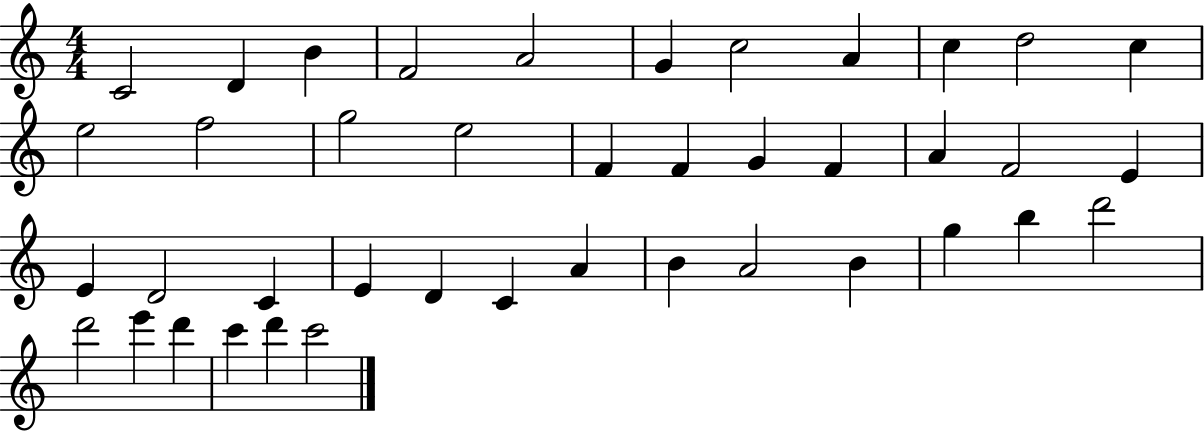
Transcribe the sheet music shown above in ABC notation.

X:1
T:
M:4/4
L:1/8
K:C
C4 D2 B2 | F4 A4 | G2 c4 A2 | c2 d4 c2 |
e4 f4 | g4 e4 | F2 F2 G2 F2 | A2 F4 E2 |
E2 D4 C2 | E2 D2 C2 A2 | B2 A4 B2 | g2 b2 d'4 |
d'4 e'2 d'2 | c'2 d'2 c'4 |]